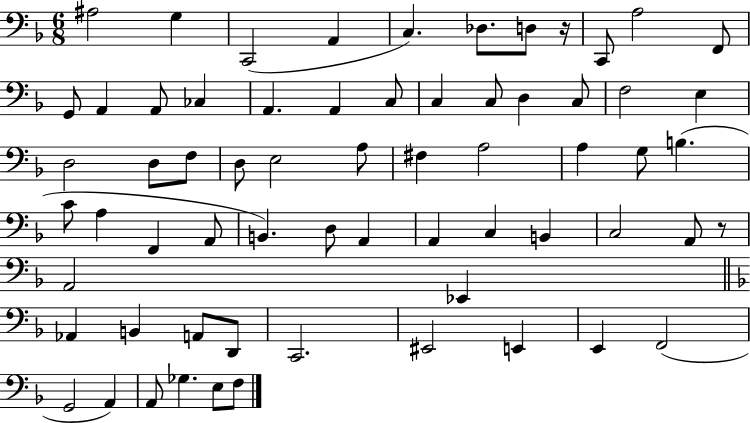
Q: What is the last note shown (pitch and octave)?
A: F3